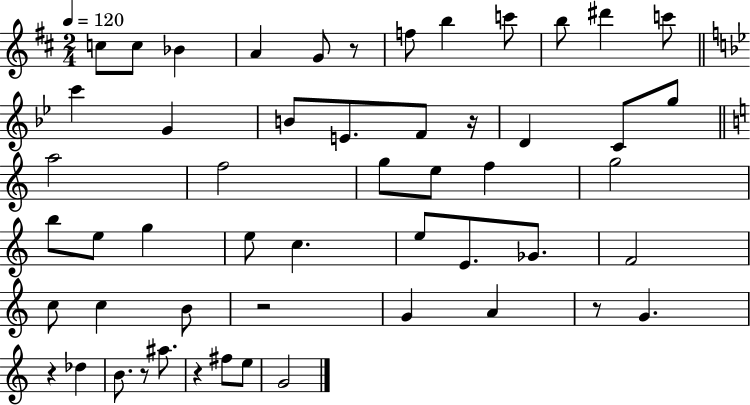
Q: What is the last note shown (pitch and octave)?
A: G4